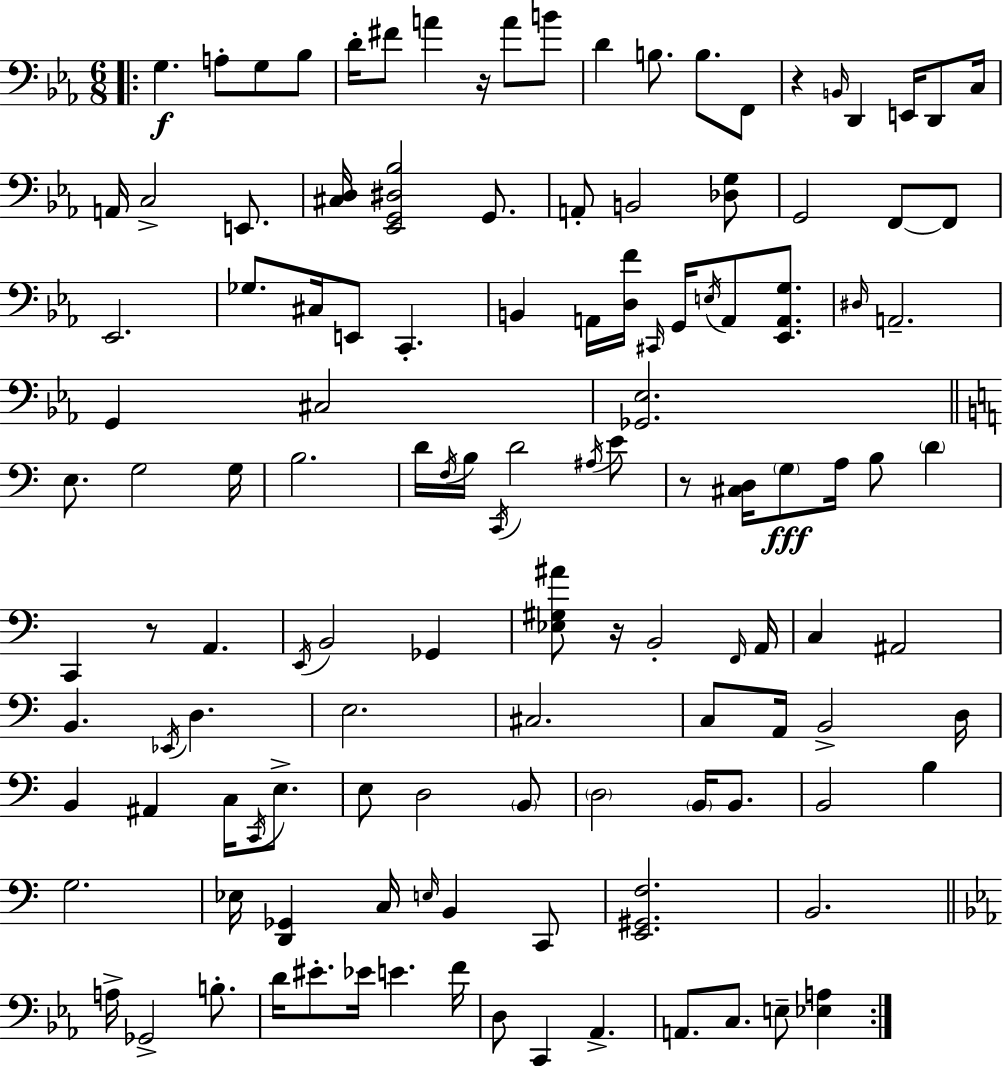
G3/q. A3/e G3/e Bb3/e D4/s F#4/e A4/q R/s A4/e B4/e D4/q B3/e. B3/e. F2/e R/q {B2/s} D2/q E2/s D2/e C3/s A2/s C3/h E2/e. [C#3,D3]/s [Eb2,G2,D#3,Bb3]/h G2/e. A2/e B2/h [Db3,G3]/e G2/h F2/e F2/e Eb2/h. Gb3/e. C#3/s E2/e C2/q. B2/q A2/s [D3,F4]/s {C#2/s} G2/s {E3/s} A2/e [Eb2,A2,G3]/e. {D#3/s} A2/h. G2/q C#3/h [Gb2,Eb3]/h. E3/e. G3/h G3/s B3/h. D4/s {F3/s} B3/s {C2/s} D4/h {A#3/s} E4/e R/e [C#3,D3]/s G3/e A3/s B3/e D4/q C2/q R/e A2/q. {E2/s} B2/h Gb2/q [Eb3,G#3,A#4]/e R/s B2/h {F2/s} A2/s C3/q A#2/h B2/q. {Eb2/s} D3/q. E3/h. C#3/h. C3/e A2/s B2/h D3/s B2/q A#2/q C3/s {C2/s} E3/e. E3/e D3/h B2/e D3/h B2/s B2/e. B2/h B3/q G3/h. Eb3/s [D2,Gb2]/q C3/s {E3/s} B2/q C2/e [E2,G#2,F3]/h. B2/h. A3/s Gb2/h B3/e. D4/s E#4/e. Eb4/s E4/q. F4/s D3/e C2/q Ab2/q. A2/e. C3/e. E3/e [Eb3,A3]/q